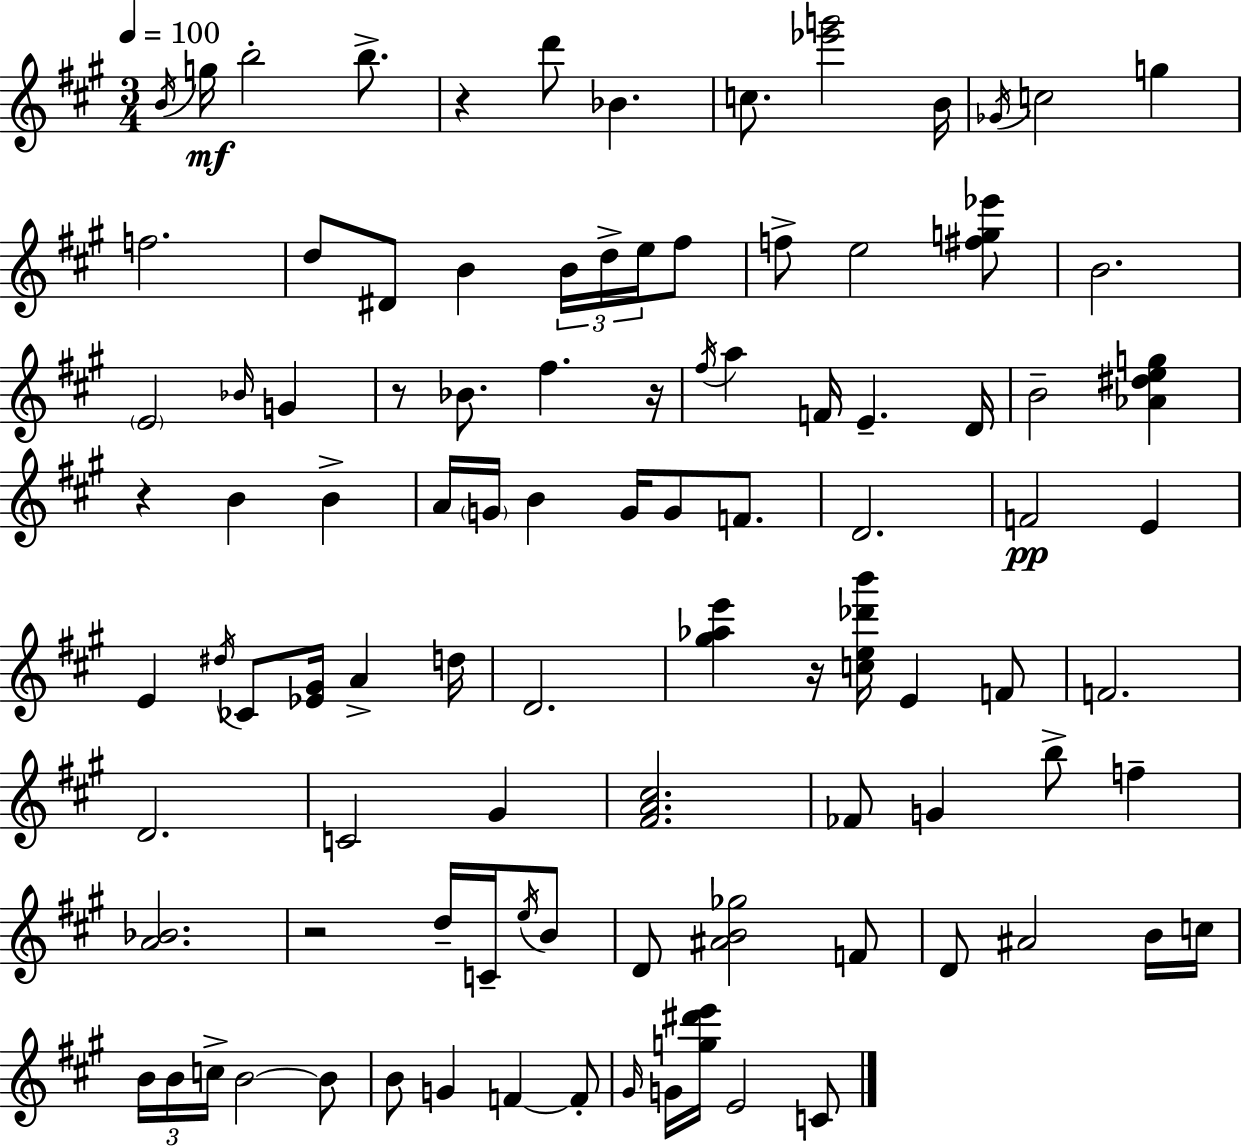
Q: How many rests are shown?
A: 6